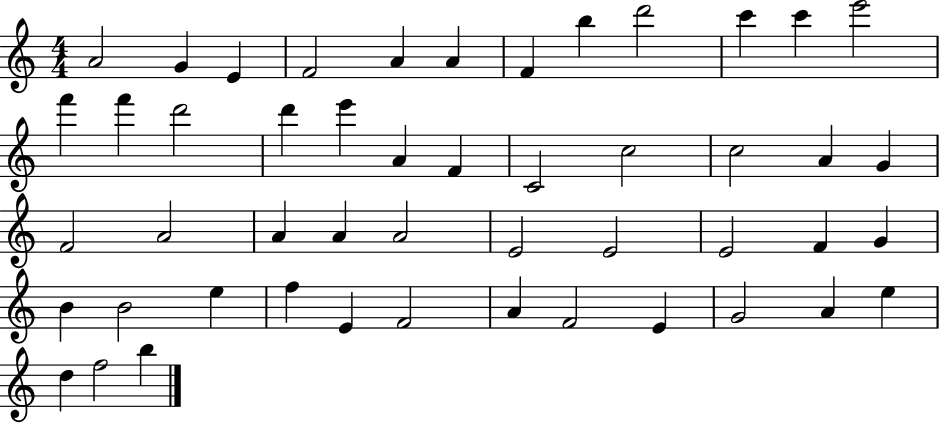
A4/h G4/q E4/q F4/h A4/q A4/q F4/q B5/q D6/h C6/q C6/q E6/h F6/q F6/q D6/h D6/q E6/q A4/q F4/q C4/h C5/h C5/h A4/q G4/q F4/h A4/h A4/q A4/q A4/h E4/h E4/h E4/h F4/q G4/q B4/q B4/h E5/q F5/q E4/q F4/h A4/q F4/h E4/q G4/h A4/q E5/q D5/q F5/h B5/q